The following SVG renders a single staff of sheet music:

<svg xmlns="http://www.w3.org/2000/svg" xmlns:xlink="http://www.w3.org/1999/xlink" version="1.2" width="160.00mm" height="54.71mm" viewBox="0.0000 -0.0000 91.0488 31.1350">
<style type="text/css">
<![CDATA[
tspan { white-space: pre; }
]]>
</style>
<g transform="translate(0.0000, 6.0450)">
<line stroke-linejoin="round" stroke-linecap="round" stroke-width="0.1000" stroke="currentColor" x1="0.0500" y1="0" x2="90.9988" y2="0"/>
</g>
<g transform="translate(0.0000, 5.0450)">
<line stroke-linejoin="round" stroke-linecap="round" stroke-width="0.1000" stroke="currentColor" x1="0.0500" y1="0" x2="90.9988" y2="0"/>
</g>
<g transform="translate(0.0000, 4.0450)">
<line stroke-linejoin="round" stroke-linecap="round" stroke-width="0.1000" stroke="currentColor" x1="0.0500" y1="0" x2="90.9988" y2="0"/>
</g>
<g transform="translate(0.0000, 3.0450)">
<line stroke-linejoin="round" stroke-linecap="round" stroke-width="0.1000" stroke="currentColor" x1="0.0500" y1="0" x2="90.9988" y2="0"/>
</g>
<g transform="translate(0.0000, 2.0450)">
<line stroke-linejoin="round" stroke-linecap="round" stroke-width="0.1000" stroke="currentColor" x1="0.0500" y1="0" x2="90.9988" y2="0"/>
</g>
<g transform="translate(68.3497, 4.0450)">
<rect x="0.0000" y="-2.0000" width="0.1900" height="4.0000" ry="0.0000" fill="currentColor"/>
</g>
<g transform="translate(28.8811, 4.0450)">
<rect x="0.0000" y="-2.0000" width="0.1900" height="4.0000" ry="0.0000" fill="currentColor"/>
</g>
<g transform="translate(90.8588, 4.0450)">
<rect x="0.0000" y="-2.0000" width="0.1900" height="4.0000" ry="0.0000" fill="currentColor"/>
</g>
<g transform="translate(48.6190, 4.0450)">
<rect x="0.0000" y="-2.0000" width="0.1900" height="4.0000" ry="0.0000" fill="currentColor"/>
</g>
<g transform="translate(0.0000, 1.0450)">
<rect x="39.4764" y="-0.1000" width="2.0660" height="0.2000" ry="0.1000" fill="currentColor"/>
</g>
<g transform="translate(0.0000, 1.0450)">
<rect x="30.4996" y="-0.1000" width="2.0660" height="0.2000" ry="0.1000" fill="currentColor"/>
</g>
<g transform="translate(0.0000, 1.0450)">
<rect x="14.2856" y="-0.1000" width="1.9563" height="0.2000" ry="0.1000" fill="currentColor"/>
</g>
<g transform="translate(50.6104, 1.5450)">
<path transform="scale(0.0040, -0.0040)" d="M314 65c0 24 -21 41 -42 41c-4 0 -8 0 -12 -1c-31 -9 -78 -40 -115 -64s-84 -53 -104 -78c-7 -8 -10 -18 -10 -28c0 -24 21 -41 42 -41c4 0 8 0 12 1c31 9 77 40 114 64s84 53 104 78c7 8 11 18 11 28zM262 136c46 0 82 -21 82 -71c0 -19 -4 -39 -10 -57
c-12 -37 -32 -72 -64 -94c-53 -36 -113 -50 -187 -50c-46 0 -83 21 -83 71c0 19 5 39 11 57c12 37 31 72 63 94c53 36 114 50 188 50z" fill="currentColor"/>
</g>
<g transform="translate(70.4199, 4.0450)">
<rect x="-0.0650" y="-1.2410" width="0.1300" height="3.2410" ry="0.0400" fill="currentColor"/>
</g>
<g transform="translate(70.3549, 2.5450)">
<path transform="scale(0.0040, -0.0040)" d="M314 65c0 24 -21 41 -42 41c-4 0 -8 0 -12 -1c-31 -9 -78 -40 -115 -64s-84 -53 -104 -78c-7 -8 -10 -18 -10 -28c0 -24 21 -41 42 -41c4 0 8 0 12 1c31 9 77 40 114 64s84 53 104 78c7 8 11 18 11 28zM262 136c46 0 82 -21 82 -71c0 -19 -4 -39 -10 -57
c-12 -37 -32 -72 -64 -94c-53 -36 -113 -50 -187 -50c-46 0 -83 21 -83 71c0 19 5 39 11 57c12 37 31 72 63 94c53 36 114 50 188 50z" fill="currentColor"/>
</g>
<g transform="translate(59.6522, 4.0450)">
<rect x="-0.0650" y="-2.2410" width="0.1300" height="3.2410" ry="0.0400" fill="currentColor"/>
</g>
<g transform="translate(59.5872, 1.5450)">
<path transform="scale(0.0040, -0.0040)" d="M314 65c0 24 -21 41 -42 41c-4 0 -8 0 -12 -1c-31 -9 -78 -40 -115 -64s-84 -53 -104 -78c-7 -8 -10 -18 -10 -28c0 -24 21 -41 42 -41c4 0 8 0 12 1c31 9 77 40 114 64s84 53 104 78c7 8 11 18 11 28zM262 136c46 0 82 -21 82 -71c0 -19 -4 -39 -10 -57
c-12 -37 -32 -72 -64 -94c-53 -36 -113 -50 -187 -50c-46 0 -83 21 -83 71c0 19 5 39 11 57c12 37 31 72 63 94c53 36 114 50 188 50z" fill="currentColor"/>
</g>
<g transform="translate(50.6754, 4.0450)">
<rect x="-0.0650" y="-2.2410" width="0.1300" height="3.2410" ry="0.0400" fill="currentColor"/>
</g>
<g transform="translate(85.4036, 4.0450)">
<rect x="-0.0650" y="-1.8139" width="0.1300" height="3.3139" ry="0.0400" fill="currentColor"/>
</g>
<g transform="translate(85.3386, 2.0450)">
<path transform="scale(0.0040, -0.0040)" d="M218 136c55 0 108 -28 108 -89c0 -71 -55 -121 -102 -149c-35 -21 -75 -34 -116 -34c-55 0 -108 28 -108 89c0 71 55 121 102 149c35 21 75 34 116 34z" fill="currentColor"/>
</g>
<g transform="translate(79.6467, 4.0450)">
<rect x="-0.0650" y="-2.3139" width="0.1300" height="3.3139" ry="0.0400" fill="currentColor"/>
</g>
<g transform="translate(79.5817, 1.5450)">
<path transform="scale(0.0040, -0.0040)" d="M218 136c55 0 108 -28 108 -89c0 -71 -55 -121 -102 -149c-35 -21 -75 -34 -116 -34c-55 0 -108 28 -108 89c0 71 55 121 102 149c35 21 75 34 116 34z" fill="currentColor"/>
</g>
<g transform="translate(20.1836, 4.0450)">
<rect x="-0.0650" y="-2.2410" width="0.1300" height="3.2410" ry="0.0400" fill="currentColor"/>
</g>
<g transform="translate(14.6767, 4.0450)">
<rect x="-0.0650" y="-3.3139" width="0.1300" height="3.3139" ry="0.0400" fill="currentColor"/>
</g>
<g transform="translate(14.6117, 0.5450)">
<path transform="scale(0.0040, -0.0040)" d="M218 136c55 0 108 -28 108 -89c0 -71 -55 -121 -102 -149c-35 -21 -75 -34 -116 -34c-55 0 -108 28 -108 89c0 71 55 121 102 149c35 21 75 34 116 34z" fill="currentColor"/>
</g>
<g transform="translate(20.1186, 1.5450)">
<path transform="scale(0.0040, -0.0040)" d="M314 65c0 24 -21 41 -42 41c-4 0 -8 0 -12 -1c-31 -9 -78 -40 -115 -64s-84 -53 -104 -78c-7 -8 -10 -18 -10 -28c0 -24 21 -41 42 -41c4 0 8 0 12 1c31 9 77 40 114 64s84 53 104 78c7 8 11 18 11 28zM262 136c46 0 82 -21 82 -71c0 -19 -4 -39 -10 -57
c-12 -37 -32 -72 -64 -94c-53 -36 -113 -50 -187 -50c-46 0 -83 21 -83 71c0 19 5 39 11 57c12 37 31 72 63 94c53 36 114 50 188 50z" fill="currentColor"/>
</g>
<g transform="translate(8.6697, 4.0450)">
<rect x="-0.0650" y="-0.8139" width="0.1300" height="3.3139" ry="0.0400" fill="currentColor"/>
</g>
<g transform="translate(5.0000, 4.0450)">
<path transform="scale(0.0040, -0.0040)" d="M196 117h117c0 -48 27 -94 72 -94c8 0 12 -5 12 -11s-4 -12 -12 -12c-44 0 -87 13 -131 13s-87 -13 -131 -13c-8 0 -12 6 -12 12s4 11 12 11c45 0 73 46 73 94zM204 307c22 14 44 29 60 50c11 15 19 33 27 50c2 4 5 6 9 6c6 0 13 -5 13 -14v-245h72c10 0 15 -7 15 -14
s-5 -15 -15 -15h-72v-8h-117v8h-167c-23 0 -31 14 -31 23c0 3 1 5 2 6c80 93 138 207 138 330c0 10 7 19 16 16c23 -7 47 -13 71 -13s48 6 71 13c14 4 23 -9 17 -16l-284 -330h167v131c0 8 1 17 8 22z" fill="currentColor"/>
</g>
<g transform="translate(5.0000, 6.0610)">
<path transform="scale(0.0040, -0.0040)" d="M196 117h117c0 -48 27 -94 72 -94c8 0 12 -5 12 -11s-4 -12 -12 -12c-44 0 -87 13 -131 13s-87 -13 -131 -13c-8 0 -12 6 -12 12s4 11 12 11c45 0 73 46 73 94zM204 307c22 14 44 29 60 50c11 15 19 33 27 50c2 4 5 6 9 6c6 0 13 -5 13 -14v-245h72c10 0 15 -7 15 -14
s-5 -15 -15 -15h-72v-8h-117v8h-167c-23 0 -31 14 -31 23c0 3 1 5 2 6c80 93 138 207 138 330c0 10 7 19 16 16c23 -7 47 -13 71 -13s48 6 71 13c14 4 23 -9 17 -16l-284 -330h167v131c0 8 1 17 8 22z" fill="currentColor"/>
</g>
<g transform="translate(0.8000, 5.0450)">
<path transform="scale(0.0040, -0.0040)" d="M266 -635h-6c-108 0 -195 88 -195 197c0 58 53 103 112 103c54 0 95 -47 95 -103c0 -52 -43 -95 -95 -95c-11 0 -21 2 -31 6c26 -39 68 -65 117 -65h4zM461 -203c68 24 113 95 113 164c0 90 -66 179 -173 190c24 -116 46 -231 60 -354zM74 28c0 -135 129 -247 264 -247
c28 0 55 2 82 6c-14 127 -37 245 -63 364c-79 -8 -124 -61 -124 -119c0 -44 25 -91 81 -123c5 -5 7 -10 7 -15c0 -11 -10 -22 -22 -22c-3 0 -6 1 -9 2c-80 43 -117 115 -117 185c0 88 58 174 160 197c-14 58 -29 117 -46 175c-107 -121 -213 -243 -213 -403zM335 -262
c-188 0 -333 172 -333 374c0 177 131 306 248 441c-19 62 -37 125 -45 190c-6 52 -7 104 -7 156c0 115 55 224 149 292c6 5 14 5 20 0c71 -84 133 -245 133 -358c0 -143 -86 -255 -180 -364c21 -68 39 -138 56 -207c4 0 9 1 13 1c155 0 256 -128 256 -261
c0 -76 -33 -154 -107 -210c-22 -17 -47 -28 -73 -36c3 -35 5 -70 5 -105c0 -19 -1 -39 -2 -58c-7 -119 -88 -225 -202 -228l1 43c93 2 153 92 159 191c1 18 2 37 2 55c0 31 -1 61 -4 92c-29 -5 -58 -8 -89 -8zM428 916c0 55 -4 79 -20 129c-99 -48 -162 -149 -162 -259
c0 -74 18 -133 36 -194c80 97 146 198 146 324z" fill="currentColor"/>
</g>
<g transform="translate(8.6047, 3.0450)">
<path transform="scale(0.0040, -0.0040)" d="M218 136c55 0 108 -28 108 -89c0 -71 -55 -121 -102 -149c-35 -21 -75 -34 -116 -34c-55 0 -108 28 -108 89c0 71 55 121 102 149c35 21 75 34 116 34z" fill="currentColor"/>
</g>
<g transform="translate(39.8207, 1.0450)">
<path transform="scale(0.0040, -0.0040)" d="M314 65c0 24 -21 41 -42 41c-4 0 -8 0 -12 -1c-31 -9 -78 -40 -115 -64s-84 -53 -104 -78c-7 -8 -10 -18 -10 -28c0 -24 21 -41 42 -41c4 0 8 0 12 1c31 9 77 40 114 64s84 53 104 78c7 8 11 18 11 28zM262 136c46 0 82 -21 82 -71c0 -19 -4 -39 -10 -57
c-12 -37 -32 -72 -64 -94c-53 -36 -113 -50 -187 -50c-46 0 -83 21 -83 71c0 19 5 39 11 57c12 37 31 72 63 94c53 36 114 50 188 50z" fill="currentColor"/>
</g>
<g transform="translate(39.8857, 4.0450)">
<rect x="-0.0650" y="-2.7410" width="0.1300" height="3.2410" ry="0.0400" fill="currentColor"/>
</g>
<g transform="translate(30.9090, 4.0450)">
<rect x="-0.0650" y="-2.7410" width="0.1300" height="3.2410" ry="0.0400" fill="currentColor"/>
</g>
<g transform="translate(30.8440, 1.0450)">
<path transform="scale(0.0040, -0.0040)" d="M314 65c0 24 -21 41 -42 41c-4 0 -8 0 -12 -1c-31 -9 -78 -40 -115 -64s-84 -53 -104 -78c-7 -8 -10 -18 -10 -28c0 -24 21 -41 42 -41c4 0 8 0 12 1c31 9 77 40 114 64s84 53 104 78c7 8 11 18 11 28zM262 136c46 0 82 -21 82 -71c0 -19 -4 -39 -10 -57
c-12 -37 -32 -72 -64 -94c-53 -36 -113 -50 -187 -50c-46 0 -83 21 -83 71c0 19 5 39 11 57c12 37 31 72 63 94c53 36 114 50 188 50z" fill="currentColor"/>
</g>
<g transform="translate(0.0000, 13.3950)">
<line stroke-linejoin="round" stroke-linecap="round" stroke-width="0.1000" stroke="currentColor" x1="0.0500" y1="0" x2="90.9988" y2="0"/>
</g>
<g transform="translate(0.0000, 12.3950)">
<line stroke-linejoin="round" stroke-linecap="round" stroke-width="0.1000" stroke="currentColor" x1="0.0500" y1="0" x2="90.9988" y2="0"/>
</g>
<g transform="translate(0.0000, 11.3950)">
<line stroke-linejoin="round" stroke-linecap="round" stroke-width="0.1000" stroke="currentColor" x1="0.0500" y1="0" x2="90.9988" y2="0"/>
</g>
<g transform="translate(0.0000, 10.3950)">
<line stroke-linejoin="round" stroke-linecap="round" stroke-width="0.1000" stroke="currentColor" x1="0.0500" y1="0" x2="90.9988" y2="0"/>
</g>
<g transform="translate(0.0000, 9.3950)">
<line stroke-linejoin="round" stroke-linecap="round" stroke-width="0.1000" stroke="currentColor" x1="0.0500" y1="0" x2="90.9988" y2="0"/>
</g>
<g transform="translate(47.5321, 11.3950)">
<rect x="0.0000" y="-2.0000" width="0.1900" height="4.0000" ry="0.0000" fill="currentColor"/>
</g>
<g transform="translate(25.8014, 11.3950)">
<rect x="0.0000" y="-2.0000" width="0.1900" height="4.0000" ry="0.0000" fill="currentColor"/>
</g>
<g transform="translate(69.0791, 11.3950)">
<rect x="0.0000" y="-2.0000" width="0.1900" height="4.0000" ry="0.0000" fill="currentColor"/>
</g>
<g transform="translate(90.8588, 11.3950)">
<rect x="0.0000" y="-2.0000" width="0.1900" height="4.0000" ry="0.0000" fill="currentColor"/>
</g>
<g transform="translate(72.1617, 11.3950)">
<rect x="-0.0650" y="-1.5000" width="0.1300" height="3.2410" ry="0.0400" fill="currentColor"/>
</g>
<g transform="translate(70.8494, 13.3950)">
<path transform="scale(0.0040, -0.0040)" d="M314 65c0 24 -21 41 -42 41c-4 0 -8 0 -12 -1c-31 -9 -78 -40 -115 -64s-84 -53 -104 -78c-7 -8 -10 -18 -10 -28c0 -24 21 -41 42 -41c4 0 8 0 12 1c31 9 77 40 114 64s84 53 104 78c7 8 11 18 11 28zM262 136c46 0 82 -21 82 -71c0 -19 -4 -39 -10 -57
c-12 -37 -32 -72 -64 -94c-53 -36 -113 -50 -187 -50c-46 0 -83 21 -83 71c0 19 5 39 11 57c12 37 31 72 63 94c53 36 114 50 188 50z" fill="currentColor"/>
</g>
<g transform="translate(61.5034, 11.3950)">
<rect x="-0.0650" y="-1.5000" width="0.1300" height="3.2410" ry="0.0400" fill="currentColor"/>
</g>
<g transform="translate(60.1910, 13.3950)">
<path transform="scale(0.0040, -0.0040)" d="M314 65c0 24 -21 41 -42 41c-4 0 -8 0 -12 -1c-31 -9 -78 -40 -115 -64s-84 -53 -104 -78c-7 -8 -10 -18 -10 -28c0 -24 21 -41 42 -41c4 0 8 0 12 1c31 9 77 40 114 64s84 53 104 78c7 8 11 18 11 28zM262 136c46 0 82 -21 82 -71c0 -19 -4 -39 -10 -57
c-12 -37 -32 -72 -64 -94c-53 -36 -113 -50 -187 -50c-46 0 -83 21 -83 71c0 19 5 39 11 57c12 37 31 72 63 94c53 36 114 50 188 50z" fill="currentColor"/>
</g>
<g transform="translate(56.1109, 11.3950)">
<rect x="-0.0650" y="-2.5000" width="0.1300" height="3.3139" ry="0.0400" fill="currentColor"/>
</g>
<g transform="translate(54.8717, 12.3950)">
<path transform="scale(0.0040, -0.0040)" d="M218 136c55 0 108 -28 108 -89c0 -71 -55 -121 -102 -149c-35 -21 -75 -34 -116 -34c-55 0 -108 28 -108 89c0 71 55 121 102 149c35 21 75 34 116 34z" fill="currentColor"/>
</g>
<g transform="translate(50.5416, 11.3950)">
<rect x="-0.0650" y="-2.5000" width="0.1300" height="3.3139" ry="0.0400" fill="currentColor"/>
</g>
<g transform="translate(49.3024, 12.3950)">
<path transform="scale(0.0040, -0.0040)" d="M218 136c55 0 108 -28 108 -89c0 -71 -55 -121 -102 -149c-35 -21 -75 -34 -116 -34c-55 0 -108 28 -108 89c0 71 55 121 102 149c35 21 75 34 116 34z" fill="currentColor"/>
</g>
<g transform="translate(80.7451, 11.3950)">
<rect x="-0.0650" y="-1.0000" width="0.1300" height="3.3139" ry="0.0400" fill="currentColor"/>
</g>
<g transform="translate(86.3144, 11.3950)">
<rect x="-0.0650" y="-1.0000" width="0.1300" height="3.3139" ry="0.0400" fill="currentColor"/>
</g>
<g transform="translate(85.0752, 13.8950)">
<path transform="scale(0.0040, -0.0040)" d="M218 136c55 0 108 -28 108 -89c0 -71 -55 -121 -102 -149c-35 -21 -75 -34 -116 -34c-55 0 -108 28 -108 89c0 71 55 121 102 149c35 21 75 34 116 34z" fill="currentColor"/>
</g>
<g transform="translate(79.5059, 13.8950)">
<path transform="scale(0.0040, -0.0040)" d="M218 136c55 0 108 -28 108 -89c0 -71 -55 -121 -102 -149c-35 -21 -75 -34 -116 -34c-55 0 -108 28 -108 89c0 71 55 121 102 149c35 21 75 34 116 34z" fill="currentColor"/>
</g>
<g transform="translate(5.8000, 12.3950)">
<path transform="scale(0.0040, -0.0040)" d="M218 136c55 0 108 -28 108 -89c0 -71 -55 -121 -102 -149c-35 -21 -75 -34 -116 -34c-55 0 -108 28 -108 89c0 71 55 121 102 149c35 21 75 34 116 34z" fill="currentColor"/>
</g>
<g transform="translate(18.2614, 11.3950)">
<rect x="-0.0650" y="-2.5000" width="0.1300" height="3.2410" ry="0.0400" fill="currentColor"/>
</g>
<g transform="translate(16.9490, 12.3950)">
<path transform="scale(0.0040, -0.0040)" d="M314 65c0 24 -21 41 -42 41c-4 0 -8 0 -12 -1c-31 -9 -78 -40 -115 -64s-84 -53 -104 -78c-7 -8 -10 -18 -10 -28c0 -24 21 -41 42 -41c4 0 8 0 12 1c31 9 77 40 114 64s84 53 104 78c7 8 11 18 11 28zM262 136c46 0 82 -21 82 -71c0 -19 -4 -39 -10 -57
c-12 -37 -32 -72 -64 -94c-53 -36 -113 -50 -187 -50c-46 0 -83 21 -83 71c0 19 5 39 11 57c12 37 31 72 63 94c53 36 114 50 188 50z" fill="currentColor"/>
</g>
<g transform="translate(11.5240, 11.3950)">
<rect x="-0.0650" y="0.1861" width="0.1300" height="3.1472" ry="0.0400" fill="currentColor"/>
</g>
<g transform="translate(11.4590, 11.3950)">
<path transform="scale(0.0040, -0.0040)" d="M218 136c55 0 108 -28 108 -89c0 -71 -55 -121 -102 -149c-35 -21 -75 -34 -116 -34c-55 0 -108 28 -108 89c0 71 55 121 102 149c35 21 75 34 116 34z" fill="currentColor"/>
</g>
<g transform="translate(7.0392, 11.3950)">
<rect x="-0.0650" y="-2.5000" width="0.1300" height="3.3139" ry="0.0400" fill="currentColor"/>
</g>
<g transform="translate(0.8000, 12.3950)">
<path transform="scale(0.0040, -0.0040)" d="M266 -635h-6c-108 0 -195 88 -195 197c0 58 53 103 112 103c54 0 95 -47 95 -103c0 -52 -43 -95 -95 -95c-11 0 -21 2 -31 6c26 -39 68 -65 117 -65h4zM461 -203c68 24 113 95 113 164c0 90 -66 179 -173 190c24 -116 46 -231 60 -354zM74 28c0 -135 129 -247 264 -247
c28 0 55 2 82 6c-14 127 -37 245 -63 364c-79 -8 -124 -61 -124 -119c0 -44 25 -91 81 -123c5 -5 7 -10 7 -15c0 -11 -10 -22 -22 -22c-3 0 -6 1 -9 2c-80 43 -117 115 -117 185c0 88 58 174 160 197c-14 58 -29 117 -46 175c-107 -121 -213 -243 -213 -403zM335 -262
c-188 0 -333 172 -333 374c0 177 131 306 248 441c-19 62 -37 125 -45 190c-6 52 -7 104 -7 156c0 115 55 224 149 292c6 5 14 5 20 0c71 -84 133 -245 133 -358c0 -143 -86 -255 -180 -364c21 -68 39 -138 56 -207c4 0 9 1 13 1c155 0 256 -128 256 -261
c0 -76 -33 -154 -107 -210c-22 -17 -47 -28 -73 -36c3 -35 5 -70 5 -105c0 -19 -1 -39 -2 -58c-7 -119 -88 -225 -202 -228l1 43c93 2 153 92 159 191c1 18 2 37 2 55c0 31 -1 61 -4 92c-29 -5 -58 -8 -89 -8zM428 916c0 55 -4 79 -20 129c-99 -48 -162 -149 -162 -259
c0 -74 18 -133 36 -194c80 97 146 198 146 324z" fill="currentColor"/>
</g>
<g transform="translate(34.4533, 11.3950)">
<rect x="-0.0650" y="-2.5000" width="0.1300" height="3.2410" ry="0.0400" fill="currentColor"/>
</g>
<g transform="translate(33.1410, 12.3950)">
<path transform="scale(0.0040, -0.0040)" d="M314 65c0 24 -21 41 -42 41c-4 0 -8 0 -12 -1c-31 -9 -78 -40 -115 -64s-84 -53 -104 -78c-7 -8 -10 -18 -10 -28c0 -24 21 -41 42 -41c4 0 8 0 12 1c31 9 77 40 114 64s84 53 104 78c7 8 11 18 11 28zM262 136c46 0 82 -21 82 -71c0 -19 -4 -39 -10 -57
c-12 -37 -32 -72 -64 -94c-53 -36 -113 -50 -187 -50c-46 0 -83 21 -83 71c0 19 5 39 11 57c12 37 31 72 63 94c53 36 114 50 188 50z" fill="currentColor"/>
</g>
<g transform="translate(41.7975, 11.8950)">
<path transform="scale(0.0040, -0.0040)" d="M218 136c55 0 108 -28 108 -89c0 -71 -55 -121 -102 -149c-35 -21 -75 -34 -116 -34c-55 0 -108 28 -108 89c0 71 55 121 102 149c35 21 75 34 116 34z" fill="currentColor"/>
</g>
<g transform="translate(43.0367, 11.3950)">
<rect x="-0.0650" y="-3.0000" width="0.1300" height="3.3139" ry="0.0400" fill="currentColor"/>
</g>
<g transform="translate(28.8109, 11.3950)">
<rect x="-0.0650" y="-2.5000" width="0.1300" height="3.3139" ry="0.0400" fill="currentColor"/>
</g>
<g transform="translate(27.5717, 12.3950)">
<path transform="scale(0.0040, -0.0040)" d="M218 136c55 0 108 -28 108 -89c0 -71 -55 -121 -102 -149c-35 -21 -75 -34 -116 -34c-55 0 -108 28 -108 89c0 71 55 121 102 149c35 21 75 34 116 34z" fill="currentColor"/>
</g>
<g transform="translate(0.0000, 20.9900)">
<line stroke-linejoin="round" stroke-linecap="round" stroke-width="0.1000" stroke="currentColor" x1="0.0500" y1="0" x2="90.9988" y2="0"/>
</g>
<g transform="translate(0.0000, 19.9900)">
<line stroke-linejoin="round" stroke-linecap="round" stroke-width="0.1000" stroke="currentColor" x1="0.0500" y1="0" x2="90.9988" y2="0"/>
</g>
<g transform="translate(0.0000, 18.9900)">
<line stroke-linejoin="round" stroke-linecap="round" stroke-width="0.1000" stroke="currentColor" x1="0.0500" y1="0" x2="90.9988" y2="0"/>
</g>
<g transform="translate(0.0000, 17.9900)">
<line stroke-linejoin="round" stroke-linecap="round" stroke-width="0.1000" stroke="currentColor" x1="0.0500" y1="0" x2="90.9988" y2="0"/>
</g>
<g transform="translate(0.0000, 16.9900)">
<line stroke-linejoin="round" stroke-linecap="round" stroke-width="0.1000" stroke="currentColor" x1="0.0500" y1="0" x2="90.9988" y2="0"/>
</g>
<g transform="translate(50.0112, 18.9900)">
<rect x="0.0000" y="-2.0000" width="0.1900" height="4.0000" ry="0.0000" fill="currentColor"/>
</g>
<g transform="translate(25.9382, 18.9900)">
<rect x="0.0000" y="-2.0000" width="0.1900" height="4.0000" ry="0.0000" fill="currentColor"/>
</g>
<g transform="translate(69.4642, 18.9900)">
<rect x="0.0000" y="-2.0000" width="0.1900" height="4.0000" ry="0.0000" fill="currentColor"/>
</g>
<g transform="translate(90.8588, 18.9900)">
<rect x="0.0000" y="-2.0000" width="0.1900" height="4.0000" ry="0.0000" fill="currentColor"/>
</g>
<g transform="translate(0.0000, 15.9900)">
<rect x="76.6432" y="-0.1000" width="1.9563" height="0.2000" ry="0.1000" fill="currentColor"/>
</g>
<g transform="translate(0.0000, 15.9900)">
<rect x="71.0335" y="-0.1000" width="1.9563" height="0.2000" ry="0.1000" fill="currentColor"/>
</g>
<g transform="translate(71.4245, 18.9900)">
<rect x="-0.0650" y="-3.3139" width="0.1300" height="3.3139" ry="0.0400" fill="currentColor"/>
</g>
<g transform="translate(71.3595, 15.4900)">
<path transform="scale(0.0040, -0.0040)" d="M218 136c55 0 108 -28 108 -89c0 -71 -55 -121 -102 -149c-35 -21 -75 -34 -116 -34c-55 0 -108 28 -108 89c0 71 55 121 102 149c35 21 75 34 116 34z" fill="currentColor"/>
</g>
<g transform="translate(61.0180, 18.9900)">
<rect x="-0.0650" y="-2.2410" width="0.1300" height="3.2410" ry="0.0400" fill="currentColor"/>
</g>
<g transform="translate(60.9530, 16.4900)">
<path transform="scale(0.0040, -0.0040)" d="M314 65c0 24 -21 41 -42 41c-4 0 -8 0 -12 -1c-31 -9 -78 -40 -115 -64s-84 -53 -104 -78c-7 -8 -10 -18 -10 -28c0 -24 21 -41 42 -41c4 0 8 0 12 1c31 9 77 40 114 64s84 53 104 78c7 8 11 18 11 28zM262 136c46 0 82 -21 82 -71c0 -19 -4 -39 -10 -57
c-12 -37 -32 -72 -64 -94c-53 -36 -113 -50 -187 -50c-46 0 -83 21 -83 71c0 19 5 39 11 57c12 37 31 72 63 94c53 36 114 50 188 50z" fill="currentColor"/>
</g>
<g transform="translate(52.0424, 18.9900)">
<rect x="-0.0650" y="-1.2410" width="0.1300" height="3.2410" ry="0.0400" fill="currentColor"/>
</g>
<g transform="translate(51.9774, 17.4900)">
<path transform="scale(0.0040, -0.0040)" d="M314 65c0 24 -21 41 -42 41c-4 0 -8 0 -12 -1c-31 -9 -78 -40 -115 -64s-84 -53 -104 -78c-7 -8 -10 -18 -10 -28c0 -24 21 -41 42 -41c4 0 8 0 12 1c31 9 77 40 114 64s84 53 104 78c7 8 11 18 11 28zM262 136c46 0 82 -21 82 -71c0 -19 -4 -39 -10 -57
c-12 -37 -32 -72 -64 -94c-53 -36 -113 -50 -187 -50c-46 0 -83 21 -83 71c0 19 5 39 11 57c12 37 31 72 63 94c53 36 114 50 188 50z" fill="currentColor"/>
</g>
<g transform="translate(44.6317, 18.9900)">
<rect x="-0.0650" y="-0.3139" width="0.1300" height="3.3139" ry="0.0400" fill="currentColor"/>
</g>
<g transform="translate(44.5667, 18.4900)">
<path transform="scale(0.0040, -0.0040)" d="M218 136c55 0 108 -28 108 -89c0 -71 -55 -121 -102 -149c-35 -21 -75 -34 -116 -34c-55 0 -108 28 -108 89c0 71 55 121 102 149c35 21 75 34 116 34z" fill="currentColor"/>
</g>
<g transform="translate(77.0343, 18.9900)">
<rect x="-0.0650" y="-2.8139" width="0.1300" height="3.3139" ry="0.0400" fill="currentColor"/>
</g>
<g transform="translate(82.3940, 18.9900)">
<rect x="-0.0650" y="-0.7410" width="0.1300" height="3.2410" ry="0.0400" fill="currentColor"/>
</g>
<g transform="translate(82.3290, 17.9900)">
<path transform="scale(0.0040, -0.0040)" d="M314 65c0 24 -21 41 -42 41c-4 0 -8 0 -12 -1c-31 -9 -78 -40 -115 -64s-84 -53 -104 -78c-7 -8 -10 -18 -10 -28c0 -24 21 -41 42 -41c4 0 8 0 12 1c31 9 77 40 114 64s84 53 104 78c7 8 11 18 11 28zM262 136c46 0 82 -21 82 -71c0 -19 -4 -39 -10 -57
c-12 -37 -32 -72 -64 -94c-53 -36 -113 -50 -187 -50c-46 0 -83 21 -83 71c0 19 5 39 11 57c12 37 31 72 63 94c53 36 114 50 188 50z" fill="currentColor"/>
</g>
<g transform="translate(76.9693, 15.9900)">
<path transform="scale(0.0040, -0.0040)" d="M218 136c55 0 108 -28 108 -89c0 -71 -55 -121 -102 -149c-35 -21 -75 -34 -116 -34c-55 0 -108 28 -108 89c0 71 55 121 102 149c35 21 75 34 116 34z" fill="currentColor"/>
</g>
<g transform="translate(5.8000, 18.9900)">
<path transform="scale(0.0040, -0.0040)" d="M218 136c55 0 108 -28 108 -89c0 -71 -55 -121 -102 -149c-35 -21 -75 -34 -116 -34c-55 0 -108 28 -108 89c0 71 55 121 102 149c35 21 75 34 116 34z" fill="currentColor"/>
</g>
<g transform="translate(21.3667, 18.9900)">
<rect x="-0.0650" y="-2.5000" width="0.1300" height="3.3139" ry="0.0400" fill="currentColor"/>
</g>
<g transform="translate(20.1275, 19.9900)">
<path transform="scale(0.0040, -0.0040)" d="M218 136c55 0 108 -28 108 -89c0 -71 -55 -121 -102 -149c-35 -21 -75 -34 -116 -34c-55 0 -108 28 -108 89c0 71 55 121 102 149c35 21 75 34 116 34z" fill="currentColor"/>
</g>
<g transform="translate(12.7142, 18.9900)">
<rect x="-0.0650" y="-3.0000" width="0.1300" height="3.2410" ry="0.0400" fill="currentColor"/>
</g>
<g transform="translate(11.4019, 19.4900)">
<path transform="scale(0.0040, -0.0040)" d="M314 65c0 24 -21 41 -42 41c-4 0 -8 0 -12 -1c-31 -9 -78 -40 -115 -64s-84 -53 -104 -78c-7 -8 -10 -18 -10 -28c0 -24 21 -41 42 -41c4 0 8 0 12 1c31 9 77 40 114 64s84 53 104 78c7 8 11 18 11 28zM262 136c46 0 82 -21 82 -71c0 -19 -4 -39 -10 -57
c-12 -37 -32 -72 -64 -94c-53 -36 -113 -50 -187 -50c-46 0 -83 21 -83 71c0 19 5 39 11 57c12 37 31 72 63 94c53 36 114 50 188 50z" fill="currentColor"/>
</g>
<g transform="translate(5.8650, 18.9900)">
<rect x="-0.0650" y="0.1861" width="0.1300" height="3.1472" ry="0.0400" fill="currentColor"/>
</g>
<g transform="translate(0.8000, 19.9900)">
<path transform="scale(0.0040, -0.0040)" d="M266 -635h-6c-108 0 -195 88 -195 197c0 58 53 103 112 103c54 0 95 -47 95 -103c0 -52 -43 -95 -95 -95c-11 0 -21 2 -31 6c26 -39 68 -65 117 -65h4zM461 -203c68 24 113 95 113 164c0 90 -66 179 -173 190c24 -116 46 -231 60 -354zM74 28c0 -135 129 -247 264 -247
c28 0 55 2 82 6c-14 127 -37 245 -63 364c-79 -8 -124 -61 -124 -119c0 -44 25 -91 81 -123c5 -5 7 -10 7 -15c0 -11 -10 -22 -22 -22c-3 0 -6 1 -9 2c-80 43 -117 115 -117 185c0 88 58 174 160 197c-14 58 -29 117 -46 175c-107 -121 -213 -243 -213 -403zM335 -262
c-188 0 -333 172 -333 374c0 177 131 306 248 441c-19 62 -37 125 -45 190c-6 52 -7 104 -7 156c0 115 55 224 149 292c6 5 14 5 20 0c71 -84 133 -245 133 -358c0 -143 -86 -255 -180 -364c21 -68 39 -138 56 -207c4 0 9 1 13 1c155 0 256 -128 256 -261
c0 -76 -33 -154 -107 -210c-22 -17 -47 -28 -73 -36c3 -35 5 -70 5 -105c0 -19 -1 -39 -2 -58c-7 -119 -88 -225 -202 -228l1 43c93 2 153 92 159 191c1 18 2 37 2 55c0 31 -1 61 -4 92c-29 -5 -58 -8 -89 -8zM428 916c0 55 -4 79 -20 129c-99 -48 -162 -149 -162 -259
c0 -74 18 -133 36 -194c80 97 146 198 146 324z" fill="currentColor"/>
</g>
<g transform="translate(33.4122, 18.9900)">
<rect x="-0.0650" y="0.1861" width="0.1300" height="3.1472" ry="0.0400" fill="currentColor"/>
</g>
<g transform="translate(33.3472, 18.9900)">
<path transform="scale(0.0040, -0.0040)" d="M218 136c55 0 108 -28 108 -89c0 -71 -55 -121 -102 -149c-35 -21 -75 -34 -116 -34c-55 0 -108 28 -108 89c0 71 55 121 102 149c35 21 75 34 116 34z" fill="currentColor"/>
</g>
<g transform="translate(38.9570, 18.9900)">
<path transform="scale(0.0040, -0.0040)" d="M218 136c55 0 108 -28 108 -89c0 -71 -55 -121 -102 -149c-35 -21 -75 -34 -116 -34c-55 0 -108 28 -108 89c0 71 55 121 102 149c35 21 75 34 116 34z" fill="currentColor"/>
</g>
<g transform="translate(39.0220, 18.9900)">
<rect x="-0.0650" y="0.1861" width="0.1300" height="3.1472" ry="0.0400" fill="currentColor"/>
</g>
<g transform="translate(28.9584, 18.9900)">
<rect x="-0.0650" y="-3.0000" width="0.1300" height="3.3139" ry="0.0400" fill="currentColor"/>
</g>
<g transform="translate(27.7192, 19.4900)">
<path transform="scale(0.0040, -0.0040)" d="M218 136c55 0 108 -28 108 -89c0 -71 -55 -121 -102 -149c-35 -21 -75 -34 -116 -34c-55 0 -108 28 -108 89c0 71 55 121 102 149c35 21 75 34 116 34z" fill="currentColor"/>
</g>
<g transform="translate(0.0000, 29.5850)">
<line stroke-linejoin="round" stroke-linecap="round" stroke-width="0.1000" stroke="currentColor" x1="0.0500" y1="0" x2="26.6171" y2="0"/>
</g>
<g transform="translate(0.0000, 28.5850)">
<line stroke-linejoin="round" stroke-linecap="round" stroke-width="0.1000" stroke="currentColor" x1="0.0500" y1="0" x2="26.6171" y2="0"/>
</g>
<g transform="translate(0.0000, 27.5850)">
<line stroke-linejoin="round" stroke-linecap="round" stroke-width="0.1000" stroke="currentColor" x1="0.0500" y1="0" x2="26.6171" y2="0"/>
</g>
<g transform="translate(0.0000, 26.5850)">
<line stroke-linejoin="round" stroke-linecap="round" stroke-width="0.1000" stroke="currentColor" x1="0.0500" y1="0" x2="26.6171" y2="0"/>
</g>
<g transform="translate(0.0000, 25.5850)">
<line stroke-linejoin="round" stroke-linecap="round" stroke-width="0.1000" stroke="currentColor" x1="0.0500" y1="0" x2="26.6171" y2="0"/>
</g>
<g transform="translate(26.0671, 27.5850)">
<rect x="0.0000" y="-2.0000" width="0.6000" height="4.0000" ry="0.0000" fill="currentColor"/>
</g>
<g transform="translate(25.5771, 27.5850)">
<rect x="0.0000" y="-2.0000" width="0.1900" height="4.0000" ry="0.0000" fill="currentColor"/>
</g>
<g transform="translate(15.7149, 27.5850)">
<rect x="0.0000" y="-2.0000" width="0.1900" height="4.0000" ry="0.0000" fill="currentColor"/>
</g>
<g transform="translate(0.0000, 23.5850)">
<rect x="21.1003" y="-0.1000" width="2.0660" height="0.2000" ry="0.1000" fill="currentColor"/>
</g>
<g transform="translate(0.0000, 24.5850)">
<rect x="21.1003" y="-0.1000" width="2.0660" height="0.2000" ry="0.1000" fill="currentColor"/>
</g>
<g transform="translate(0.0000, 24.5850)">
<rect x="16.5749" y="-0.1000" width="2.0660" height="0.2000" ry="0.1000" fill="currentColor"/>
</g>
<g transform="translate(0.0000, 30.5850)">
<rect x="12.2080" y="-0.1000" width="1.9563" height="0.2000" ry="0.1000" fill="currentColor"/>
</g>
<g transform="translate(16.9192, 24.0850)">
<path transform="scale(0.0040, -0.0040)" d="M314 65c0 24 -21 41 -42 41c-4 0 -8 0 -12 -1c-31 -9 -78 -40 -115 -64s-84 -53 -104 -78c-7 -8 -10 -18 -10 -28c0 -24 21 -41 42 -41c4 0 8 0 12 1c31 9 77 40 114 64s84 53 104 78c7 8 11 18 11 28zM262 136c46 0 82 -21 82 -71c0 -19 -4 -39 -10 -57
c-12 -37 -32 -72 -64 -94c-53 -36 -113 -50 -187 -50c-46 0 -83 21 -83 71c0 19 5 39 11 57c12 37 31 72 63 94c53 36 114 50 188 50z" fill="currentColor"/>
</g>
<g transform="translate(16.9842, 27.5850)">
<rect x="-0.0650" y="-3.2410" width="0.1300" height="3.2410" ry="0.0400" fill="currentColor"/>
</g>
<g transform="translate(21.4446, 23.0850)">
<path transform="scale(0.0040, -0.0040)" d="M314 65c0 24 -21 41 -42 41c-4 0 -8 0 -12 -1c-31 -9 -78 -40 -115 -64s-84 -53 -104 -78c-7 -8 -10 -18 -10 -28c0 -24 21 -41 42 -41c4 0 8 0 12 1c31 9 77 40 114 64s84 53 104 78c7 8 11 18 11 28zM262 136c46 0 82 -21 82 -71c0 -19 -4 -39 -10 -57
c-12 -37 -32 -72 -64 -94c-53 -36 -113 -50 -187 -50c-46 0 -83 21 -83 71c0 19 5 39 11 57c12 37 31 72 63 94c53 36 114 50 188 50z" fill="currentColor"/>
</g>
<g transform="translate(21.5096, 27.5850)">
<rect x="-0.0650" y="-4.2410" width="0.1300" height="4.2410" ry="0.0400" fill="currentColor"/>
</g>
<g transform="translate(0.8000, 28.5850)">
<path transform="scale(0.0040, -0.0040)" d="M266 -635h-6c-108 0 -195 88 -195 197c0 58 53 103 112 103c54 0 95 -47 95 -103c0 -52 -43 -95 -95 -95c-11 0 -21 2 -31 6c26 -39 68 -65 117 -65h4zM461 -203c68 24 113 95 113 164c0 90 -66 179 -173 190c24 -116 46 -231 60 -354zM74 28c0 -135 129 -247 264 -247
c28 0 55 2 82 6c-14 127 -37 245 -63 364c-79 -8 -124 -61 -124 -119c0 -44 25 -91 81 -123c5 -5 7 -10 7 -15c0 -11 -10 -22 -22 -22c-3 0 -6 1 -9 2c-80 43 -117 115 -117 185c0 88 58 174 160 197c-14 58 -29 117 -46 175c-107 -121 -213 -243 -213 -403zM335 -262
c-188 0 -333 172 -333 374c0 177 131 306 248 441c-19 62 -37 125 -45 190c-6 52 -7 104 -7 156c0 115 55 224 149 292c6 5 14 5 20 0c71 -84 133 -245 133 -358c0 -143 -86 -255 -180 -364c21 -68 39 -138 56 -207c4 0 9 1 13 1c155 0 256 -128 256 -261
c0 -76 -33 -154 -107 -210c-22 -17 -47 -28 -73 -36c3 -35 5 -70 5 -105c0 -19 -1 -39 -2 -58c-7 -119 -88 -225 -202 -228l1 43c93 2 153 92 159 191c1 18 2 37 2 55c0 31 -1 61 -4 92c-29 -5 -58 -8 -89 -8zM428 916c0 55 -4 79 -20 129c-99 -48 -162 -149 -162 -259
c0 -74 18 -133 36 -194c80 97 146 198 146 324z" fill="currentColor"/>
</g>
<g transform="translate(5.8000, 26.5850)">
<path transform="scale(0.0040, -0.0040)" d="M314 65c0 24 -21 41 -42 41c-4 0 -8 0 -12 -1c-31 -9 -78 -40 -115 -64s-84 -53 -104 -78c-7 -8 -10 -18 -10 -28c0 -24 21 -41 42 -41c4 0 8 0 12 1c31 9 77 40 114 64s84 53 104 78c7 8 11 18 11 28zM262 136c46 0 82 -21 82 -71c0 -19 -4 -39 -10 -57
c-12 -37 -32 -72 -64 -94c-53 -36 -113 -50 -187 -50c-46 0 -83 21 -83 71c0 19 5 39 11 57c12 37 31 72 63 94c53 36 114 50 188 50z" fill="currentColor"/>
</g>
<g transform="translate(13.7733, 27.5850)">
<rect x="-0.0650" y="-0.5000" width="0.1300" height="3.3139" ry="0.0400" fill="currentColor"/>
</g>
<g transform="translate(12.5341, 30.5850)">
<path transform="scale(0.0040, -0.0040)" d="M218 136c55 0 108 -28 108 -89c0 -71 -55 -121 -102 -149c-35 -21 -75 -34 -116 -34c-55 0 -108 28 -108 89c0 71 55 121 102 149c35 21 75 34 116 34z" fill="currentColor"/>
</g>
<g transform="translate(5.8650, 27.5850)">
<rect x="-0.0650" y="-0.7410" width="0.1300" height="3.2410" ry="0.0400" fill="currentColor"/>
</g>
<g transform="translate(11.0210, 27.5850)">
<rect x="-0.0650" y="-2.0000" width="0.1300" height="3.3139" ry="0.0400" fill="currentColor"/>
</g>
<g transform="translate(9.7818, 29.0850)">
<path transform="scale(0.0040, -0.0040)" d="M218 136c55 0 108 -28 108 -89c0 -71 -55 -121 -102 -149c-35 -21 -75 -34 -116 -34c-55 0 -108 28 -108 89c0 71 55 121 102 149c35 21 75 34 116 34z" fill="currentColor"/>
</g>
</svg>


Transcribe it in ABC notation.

X:1
T:
M:4/4
L:1/8
K:C
d2 b2 g4 | a4 a4 | g4 g4 | e4 g2 f2 |
G2 B2 G4 | G2 G4 A2 | G2 G2 E4 | E4 D2 D2 |
B2 A4 G2 | A2 B2 B2 c2 | e4 g4 | b2 a2 d4 |
d4 F2 C2 | b4 d'4 |]